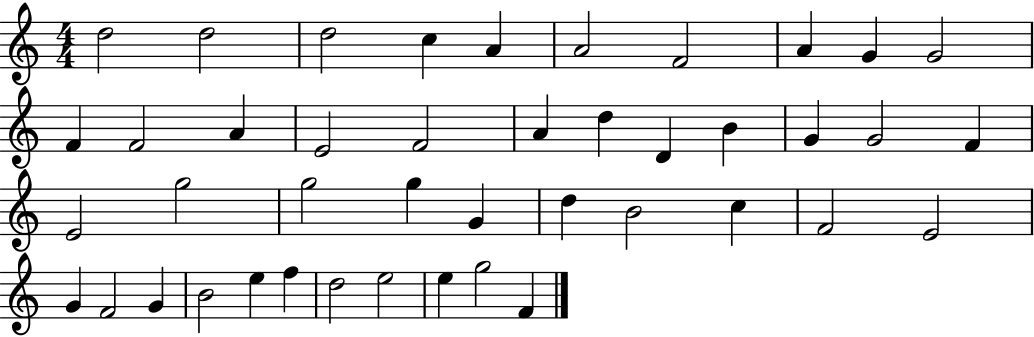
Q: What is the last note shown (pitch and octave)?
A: F4